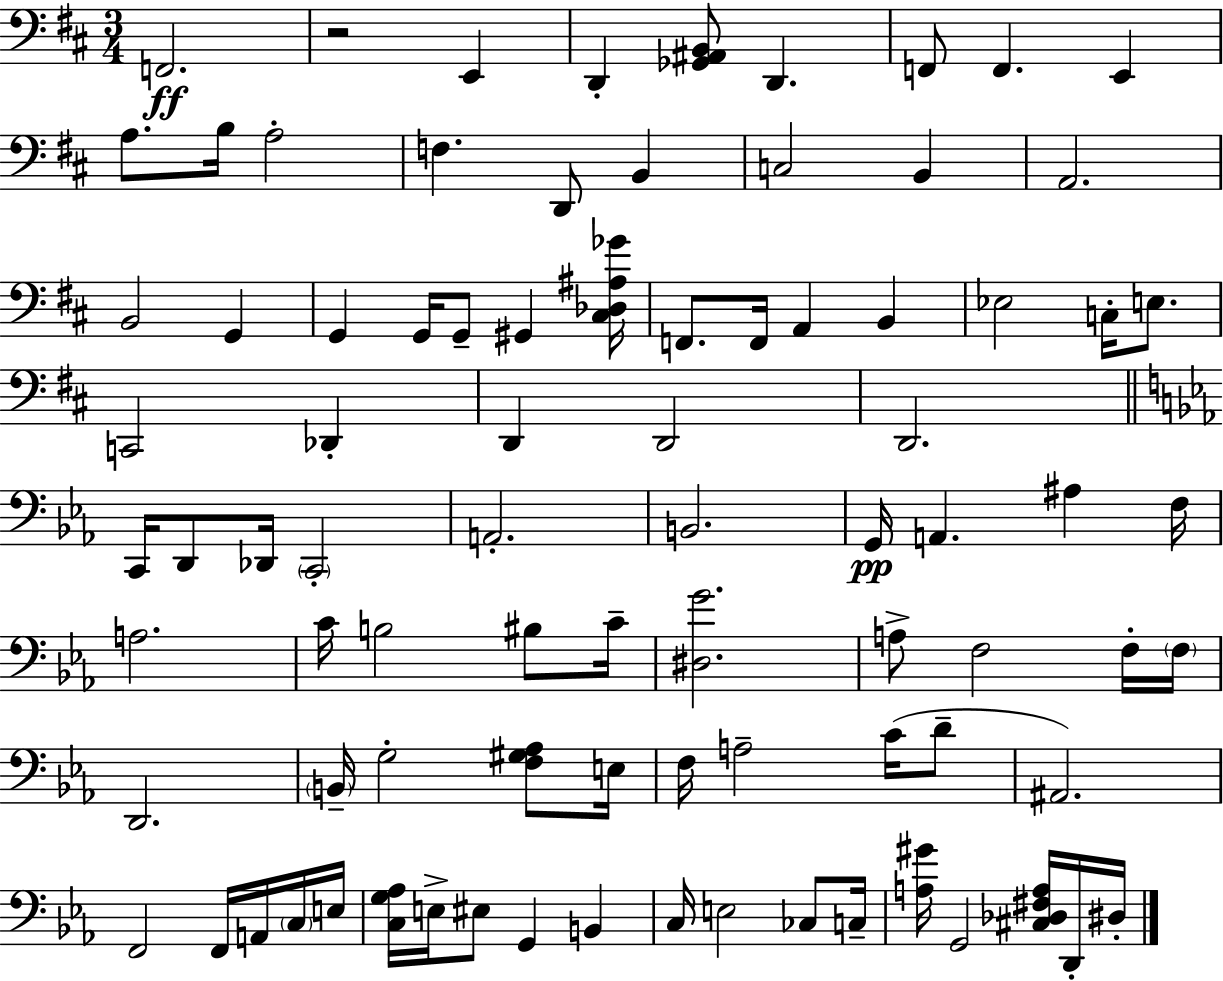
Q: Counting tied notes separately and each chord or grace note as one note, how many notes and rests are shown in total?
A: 86